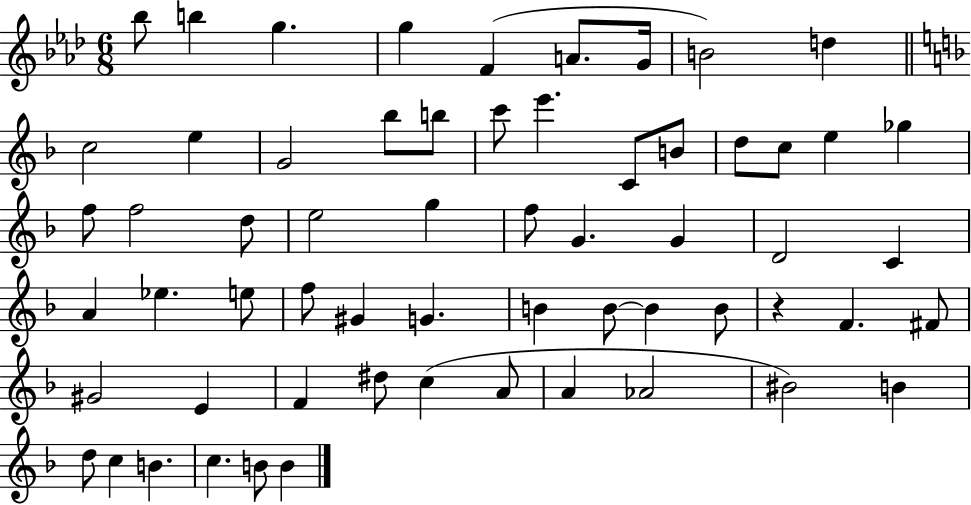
Bb5/e B5/q G5/q. G5/q F4/q A4/e. G4/s B4/h D5/q C5/h E5/q G4/h Bb5/e B5/e C6/e E6/q. C4/e B4/e D5/e C5/e E5/q Gb5/q F5/e F5/h D5/e E5/h G5/q F5/e G4/q. G4/q D4/h C4/q A4/q Eb5/q. E5/e F5/e G#4/q G4/q. B4/q B4/e B4/q B4/e R/q F4/q. F#4/e G#4/h E4/q F4/q D#5/e C5/q A4/e A4/q Ab4/h B#4/h B4/q D5/e C5/q B4/q. C5/q. B4/e B4/q